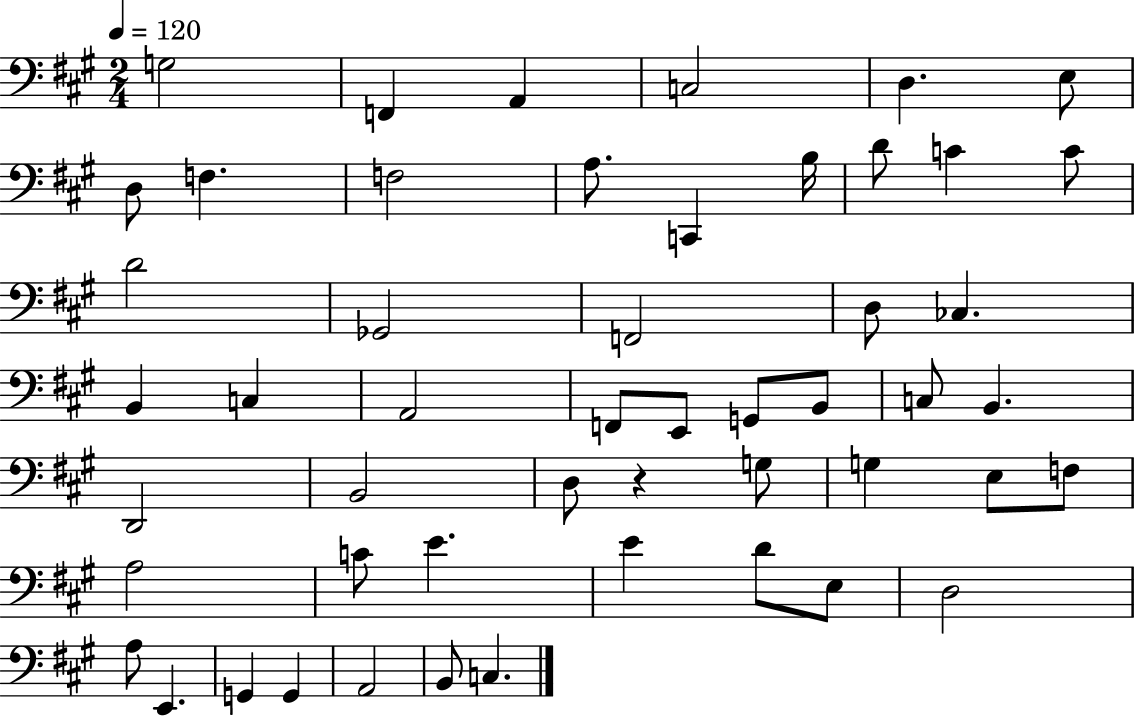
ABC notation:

X:1
T:
M:2/4
L:1/8
Q:1/4=120
K:A clef=bass
=G,4 | =F,,2 A,,2 | =C,4 | D,3 E, |
D, =F,3 | =F,4 | A,3/2 =C,,2 B,/2 | D =C2 =C |
D4 | _G,,4 | =F,,4 | D, _C,3 |
B,,2 =C,2 | A,,4 | =F,, E,, =G,, B,, | =C, B,,3 |
D,,4 | B,,4 | D, z2 =G, | =G,2 E, =F, |
A,4 | =C E3 | E2 D E, | D,4 |
A, E,,3 | =G,,2 =G,,2 | A,,4 | B,, =C,3 |]